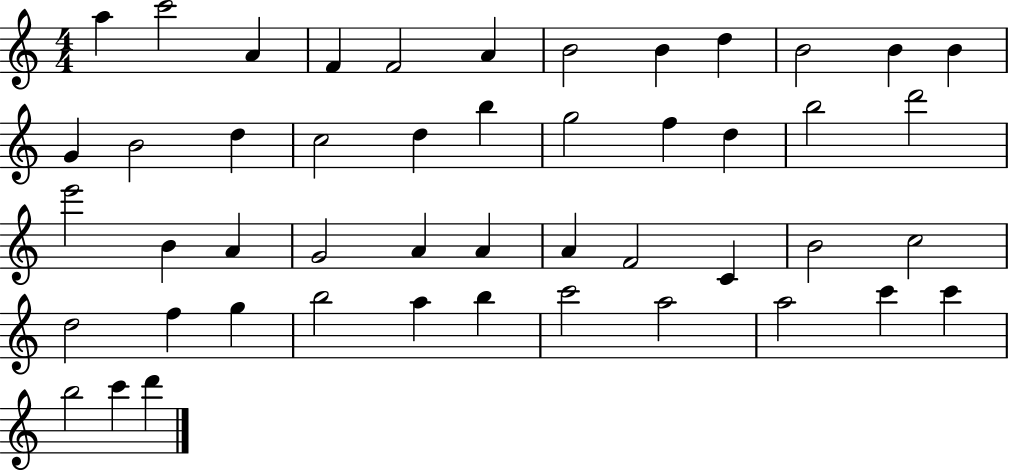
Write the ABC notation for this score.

X:1
T:
M:4/4
L:1/8
K:C
a2 c'4 A2 | F2 F4 A2 | B4 B2 d2 | B4 B2 B2 |
G2 B4 d2 | c4 d2 b2 | g4 f2 d2 | b4 d'4 |
e'4 B2 A2 | G4 A2 A2 | A2 F4 C2 | B4 c4 |
d4 f2 g2 | b4 a2 b2 | c'4 a4 | a4 c'2 c'2 |
b4 c'2 d'2 |]